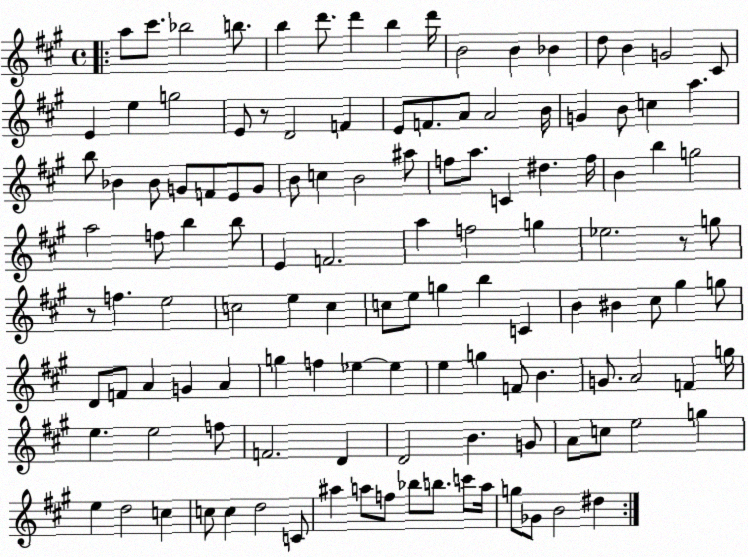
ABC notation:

X:1
T:
M:C
L:1/8
K:A
|: a c'3/2 _b4 =b3/2 | b2 d'3/2 d'2 b2 d'/2 | B4 B2 _B2 | d B2 =G4 C |
E2 e2 =g4 | E z D4 =F2 | E =F3/2 A A4 B/2 | =G2 B =c2 a3 |
b _B2 _B =G =F E =G | B =c2 B4 ^a | =f a3/2 =C2 ^d3 =f/2 | B2 b2 =g4 |
a4 =f b2 b | E2 =F6 | a2 =f4 =g2 | _e6 z =g |
z =f3 e4 | =c4 e2 =c2 | =c e =g2 b2 =C2 | B2 ^B2 c g2 =g |
D =F A2 =G2 A2 | =g2 =f2 _e2- _e2 | e2 =g2 =F B3 | =G3/2 A4 =F2 =g/2 |
e3 e4 =f | =F6 D2 | D4 B3 =G | A =c e4 =g2 |
e2 d4 =c2 | =c =c2 d4 =C | ^a2 =a =f _b =b3/2 =c' =a/2 | =g _G B4 ^d2 :|